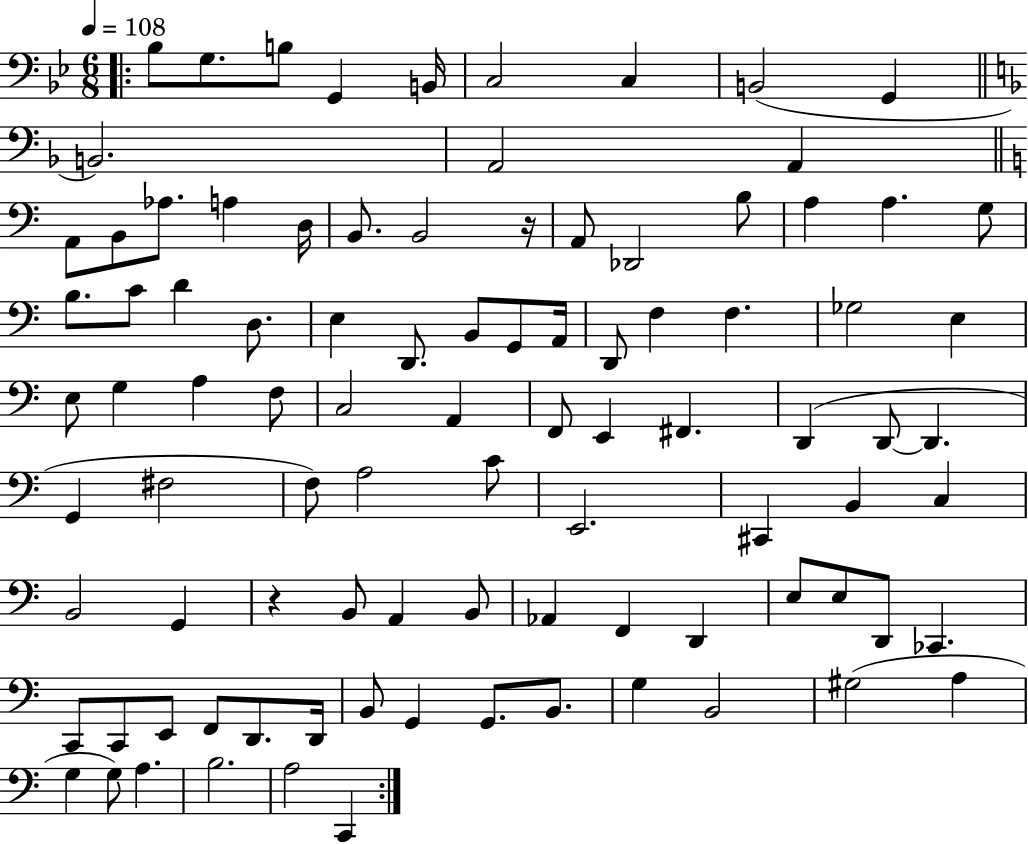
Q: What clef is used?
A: bass